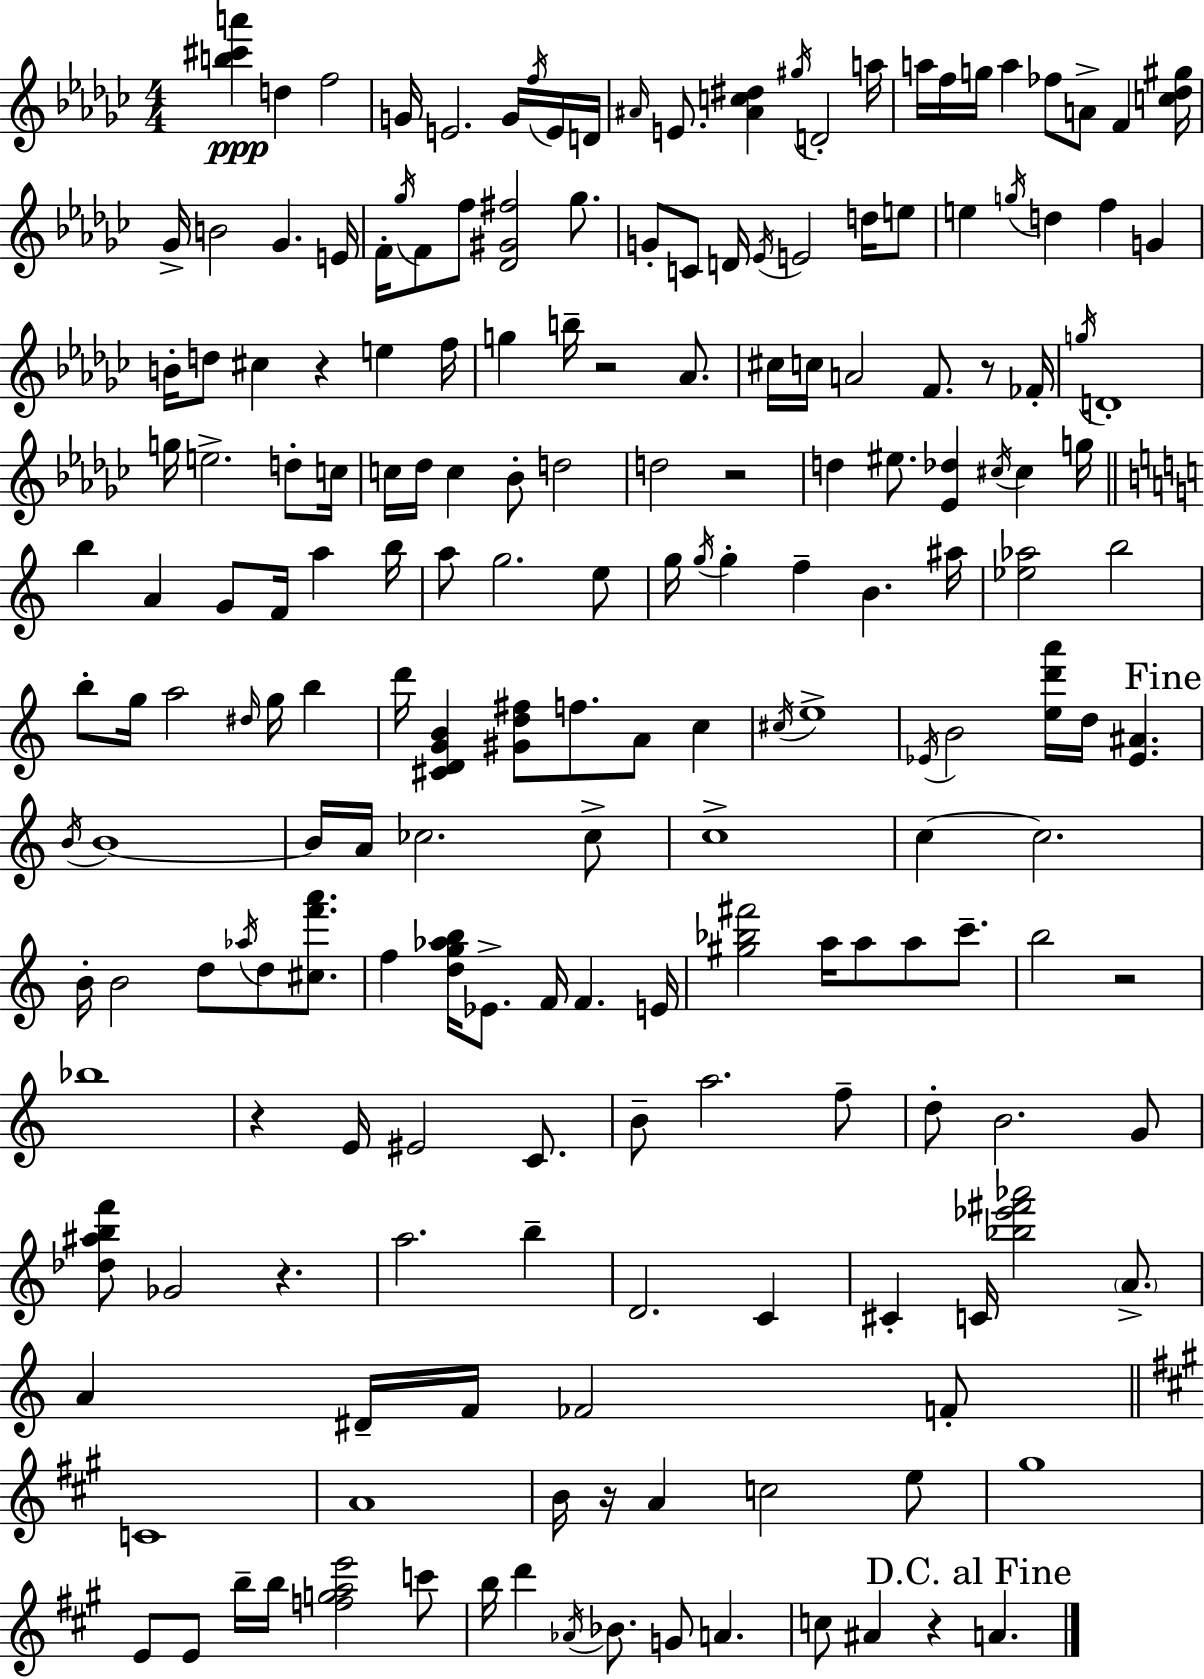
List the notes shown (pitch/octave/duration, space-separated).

[B5,C#6,A6]/q D5/q F5/h G4/s E4/h. G4/s {F5/s} E4/s D4/s {A#4/s} E4/e. [A#4,C5,D#5]/q {G#5/s} D4/h A5/s A5/s F5/s G5/s A5/q Fb5/e A4/e F4/q [C5,Db5,G#5]/s Gb4/s B4/h Gb4/q. E4/s F4/s {Gb5/s} F4/e F5/e [Db4,G#4,F#5]/h Gb5/e. G4/e C4/e D4/s {Eb4/s} E4/h D5/s E5/e E5/q {G5/s} D5/q F5/q G4/q B4/s D5/e C#5/q R/q E5/q F5/s G5/q B5/s R/h Ab4/e. C#5/s C5/s A4/h F4/e. R/e Fb4/s {G5/s} D4/w G5/s E5/h. D5/e C5/s C5/s Db5/s C5/q Bb4/e D5/h D5/h R/h D5/q E#5/e. [Eb4,Db5]/q {C#5/s} C#5/q G5/s B5/q A4/q G4/e F4/s A5/q B5/s A5/e G5/h. E5/e G5/s {G5/s} G5/q F5/q B4/q. A#5/s [Eb5,Ab5]/h B5/h B5/e G5/s A5/h {D#5/s} G5/s B5/q D6/s [C#4,D4,G4,B4]/q [G#4,D5,F#5]/e F5/e. A4/e C5/q {C#5/s} E5/w {Eb4/s} B4/h [E5,D6,A6]/s D5/s [Eb4,A#4]/q. {B4/s} B4/w B4/s A4/s Cb5/h. Cb5/e C5/w C5/q C5/h. B4/s B4/h D5/e {Ab5/s} D5/e [C#5,F6,A6]/e. F5/q [D5,G5,Ab5,B5]/s Eb4/e. F4/s F4/q. E4/s [G#5,Bb5,F#6]/h A5/s A5/e A5/e C6/e. B5/h R/h Bb5/w R/q E4/s E#4/h C4/e. B4/e A5/h. F5/e D5/e B4/h. G4/e [Db5,A#5,B5,F6]/e Gb4/h R/q. A5/h. B5/q D4/h. C4/q C#4/q C4/s [Bb5,Eb6,F#6,Ab6]/h A4/e. A4/q D#4/s F4/s Fb4/h F4/e C4/w A4/w B4/s R/s A4/q C5/h E5/e G#5/w E4/e E4/e B5/s B5/s [F5,G5,A5,E6]/h C6/e B5/s D6/q {Ab4/s} Bb4/e. G4/e A4/q. C5/e A#4/q R/q A4/q.